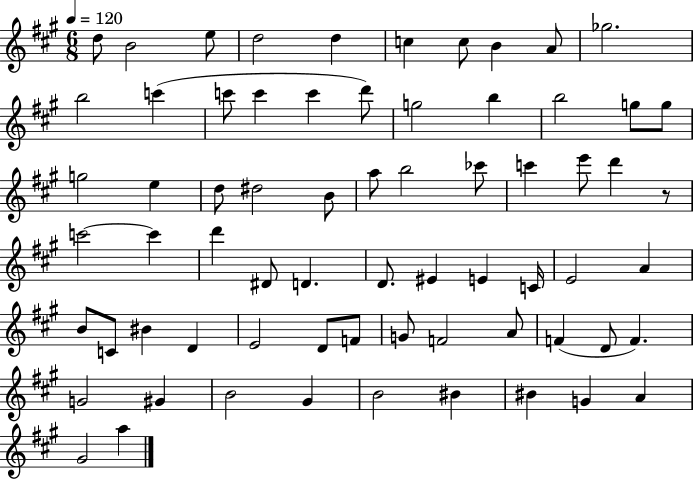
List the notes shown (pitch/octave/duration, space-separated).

D5/e B4/h E5/e D5/h D5/q C5/q C5/e B4/q A4/e Gb5/h. B5/h C6/q C6/e C6/q C6/q D6/e G5/h B5/q B5/h G5/e G5/e G5/h E5/q D5/e D#5/h B4/e A5/e B5/h Cb6/e C6/q E6/e D6/q R/e C6/h C6/q D6/q D#4/e D4/q. D4/e. E#4/q E4/q C4/s E4/h A4/q B4/e C4/e B#4/q D4/q E4/h D4/e F4/e G4/e F4/h A4/e F4/q D4/e F4/q. G4/h G#4/q B4/h G#4/q B4/h B#4/q B#4/q G4/q A4/q G#4/h A5/q